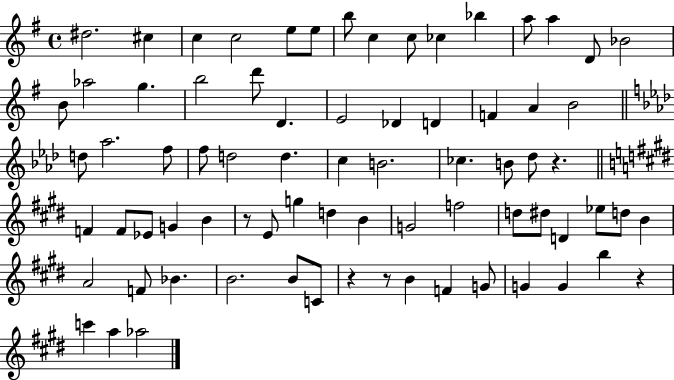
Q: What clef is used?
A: treble